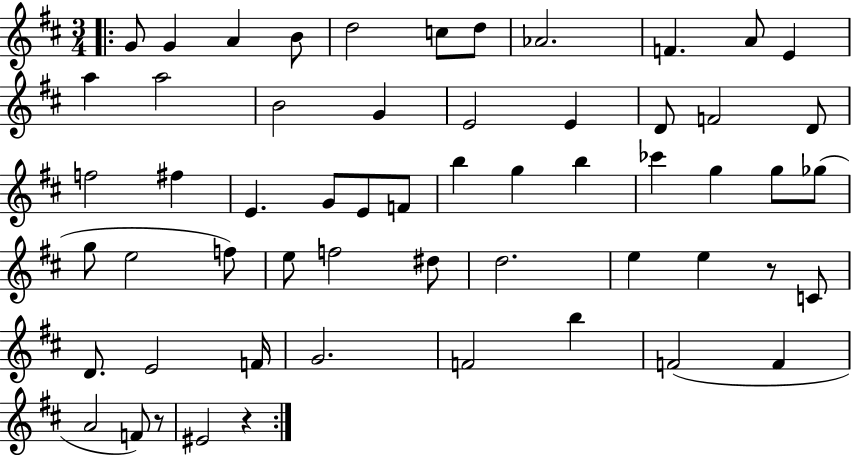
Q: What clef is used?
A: treble